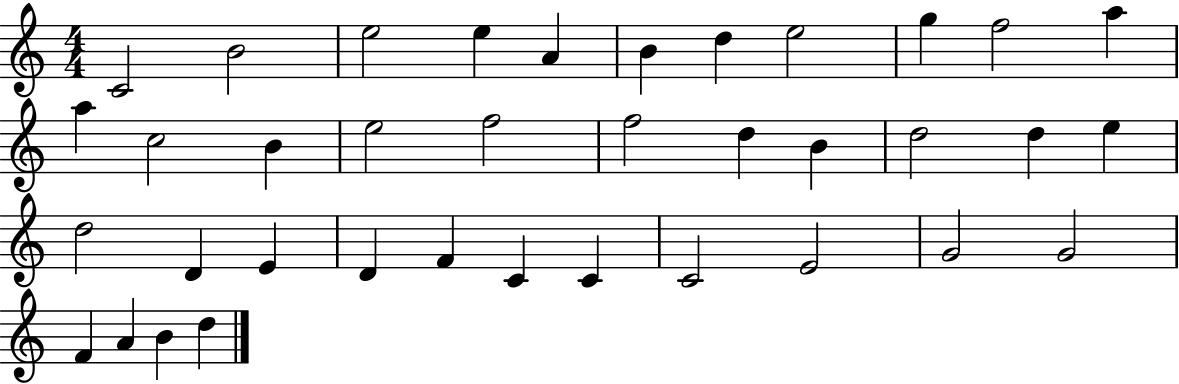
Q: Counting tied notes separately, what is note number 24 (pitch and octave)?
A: D4